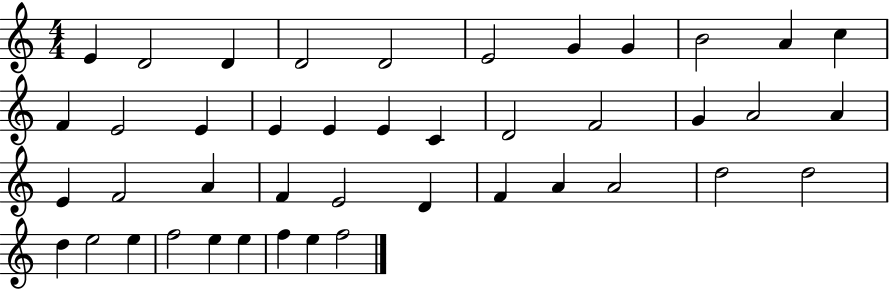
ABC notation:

X:1
T:
M:4/4
L:1/8
K:C
E2 D4 D2 | D4 D4 | E4 G2 G2 | B4 A2 c2 |
F2 E4 E2 | E2 E2 E2 C2 | D4 F4 | G2 A4 A2 |
E2 F4 A2 | F2 E4 D2 | F2 A2 A4 | d4 d4 |
d2 e4 e2 | f4 e2 e2 | f2 e2 f4 |]